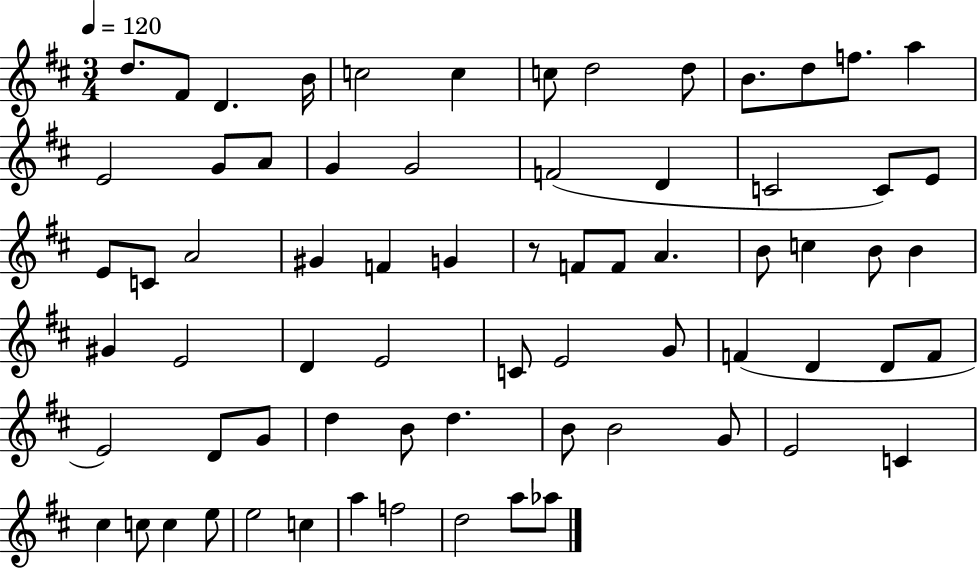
X:1
T:
M:3/4
L:1/8
Q:1/4=120
K:D
d3/2 F D3 B/2 | =c4 =c2 | =c d4 d | B3/2 d =f3/2 a2 |
E4 G A | G2 G4 | (=F4 D2 | =C4 =C) E |
E =C A4 | ^G2 =F2 =G2 | z =F =F A3 | B =c2 B B2 |
^G2 E4 | D2 E4 | =C E4 G | (=F2 D2 D =F |
E4) D G | d2 B d3 | B B4 G | E4 =C2 |
c2 =c =c2 e | e4 =c2 | a2 =f4 | d4 a _a |]